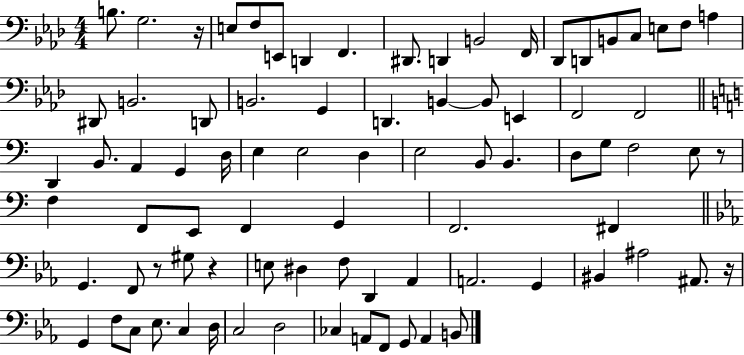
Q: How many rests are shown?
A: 5